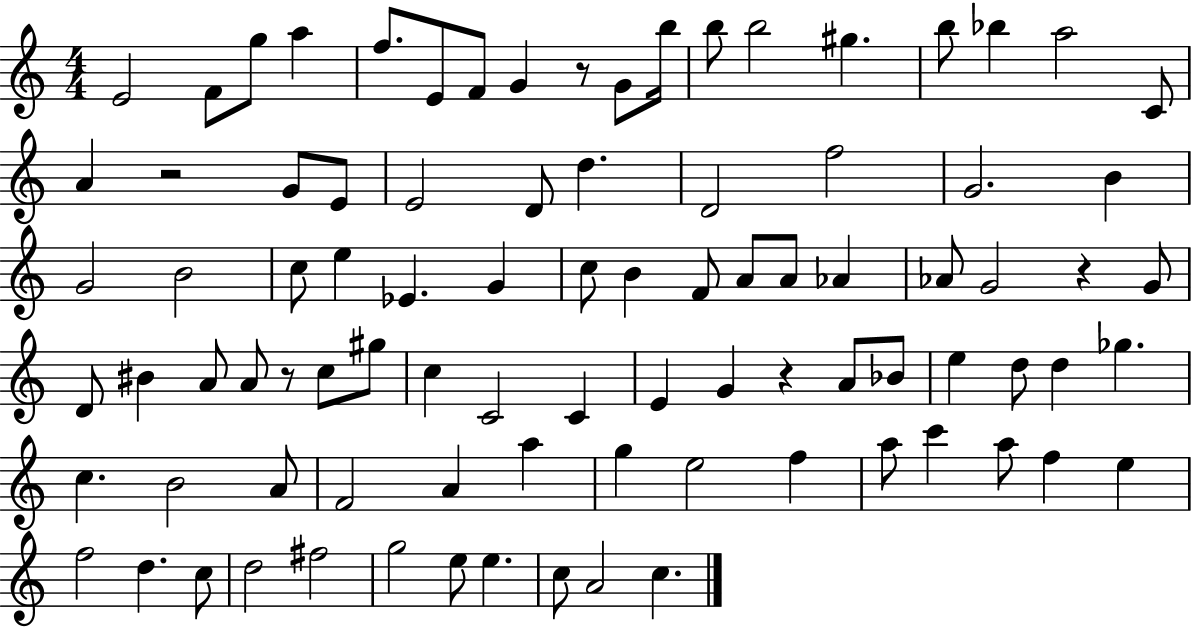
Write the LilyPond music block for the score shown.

{
  \clef treble
  \numericTimeSignature
  \time 4/4
  \key c \major
  e'2 f'8 g''8 a''4 | f''8. e'8 f'8 g'4 r8 g'8 b''16 | b''8 b''2 gis''4. | b''8 bes''4 a''2 c'8 | \break a'4 r2 g'8 e'8 | e'2 d'8 d''4. | d'2 f''2 | g'2. b'4 | \break g'2 b'2 | c''8 e''4 ees'4. g'4 | c''8 b'4 f'8 a'8 a'8 aes'4 | aes'8 g'2 r4 g'8 | \break d'8 bis'4 a'8 a'8 r8 c''8 gis''8 | c''4 c'2 c'4 | e'4 g'4 r4 a'8 bes'8 | e''4 d''8 d''4 ges''4. | \break c''4. b'2 a'8 | f'2 a'4 a''4 | g''4 e''2 f''4 | a''8 c'''4 a''8 f''4 e''4 | \break f''2 d''4. c''8 | d''2 fis''2 | g''2 e''8 e''4. | c''8 a'2 c''4. | \break \bar "|."
}